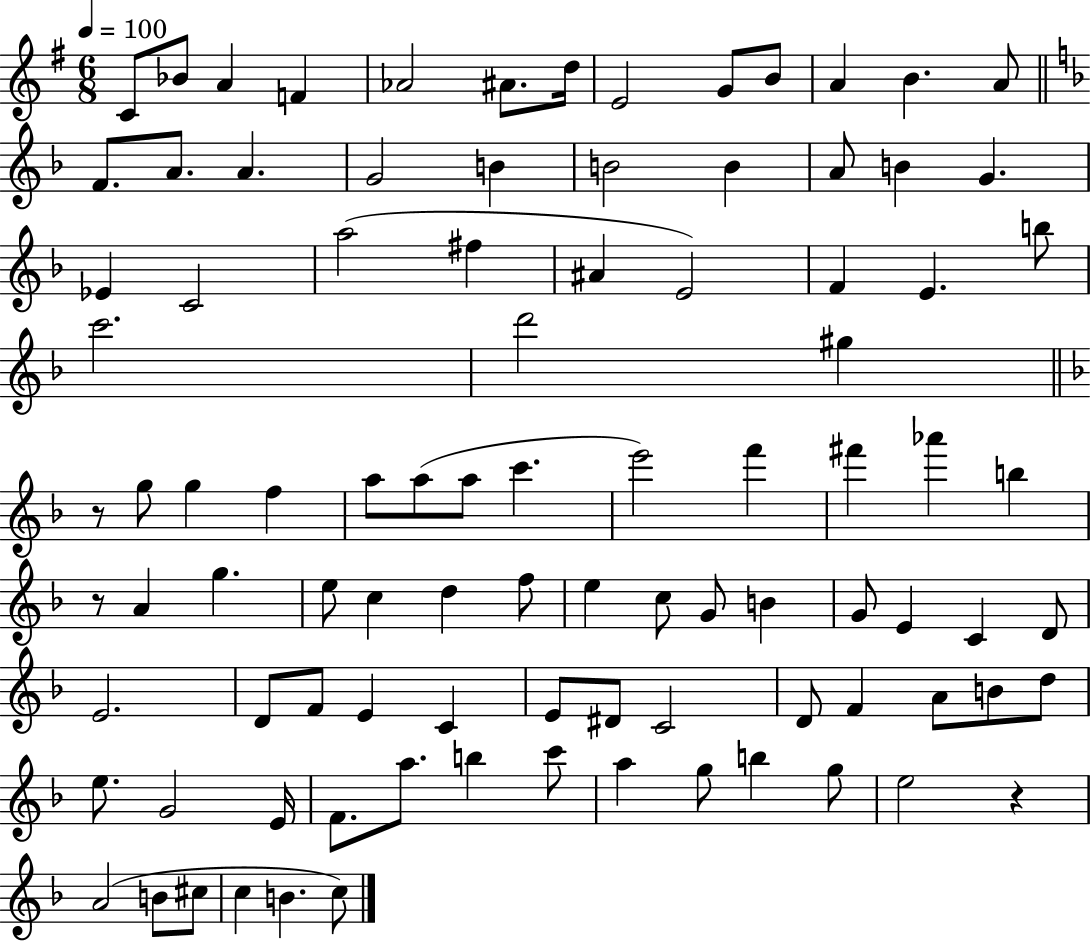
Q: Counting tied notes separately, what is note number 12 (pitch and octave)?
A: B4